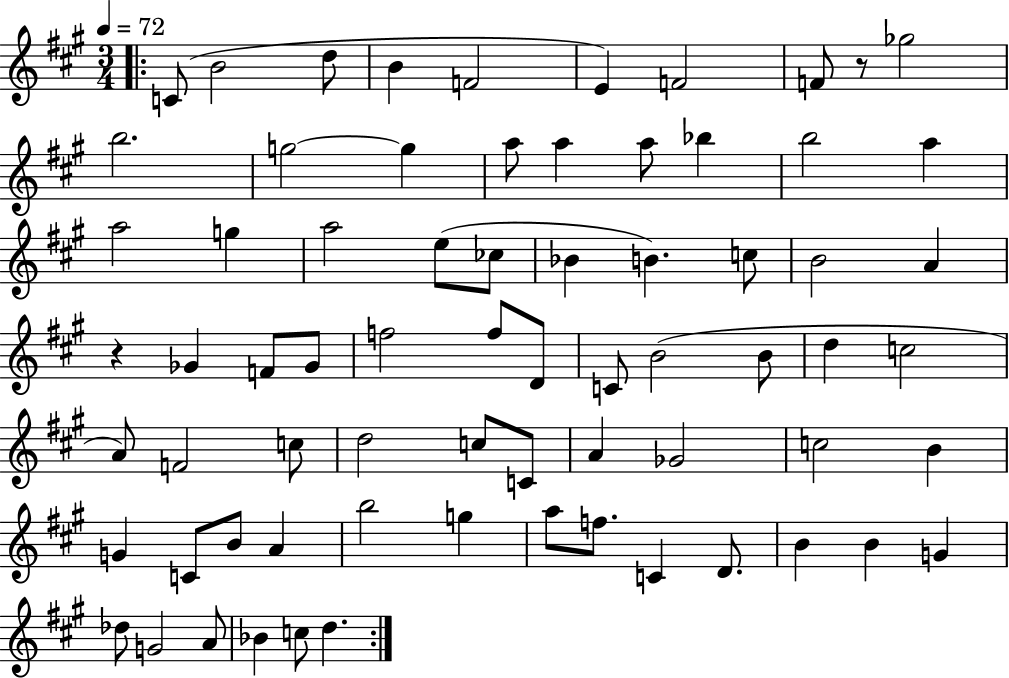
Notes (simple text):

C4/e B4/h D5/e B4/q F4/h E4/q F4/h F4/e R/e Gb5/h B5/h. G5/h G5/q A5/e A5/q A5/e Bb5/q B5/h A5/q A5/h G5/q A5/h E5/e Cb5/e Bb4/q B4/q. C5/e B4/h A4/q R/q Gb4/q F4/e Gb4/e F5/h F5/e D4/e C4/e B4/h B4/e D5/q C5/h A4/e F4/h C5/e D5/h C5/e C4/e A4/q Gb4/h C5/h B4/q G4/q C4/e B4/e A4/q B5/h G5/q A5/e F5/e. C4/q D4/e. B4/q B4/q G4/q Db5/e G4/h A4/e Bb4/q C5/e D5/q.